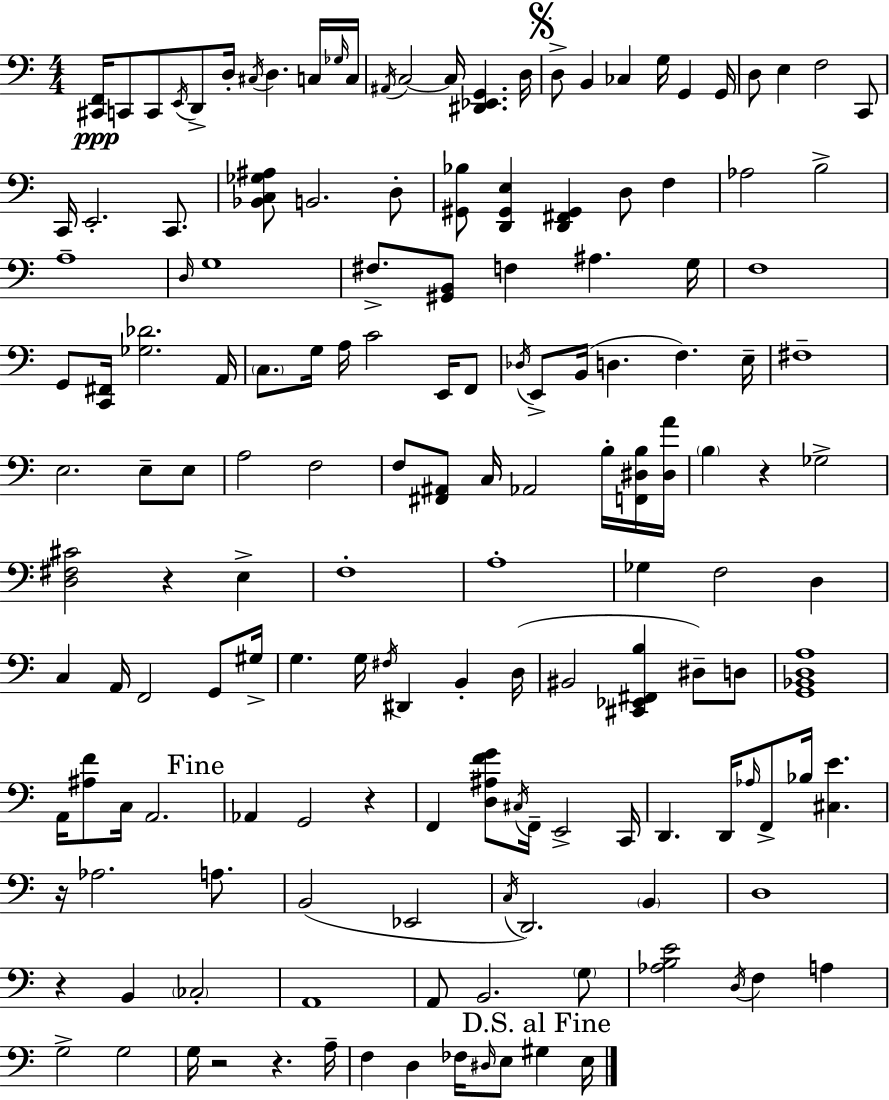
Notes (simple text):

[C#2,F2]/s C2/e C2/e {E2/s} D2/e D3/s {C#3/s} D3/q. C3/s {Gb3/s} C3/s {A#2/s} C3/h C3/s [D#2,Eb2,G2]/q. D3/s D3/e B2/q Cb3/q G3/s G2/q G2/s D3/e E3/q F3/h C2/e C2/s E2/h. C2/e. [Bb2,C3,Gb3,A#3]/e B2/h. D3/e [G#2,Bb3]/e [D2,G#2,E3]/q [D2,F#2,G#2]/q D3/e F3/q Ab3/h B3/h A3/w {D3/s} G3/w F#3/e. [G#2,B2]/e F3/q A#3/q. G3/s F3/w G2/e [C2,F#2]/s [Gb3,Db4]/h. A2/s C3/e. G3/s A3/s C4/h E2/s F2/e {Db3/s} E2/e B2/s D3/q. F3/q. E3/s F#3/w E3/h. E3/e E3/e A3/h F3/h F3/e [F#2,A#2]/e C3/s Ab2/h B3/s [F2,D#3,B3]/s [D#3,A4]/s B3/q R/q Gb3/h [D3,F#3,C#4]/h R/q E3/q F3/w A3/w Gb3/q F3/h D3/q C3/q A2/s F2/h G2/e G#3/s G3/q. G3/s {F#3/s} D#2/q B2/q D3/s B#2/h [C#2,Eb2,F#2,B3]/q D#3/e D3/e [G2,Bb2,D3,A3]/w A2/s [A#3,F4]/e C3/s A2/h. Ab2/q G2/h R/q F2/q [D3,A#3,F4,G4]/e {C#3/s} F2/s E2/h C2/s D2/q. D2/s {Ab3/s} F2/e Bb3/s [C#3,E4]/q. R/s Ab3/h. A3/e. B2/h Eb2/h {C3/s} D2/h. B2/q D3/w R/q B2/q Cb3/h A2/w A2/e B2/h. G3/e [Ab3,B3,E4]/h {D3/s} F3/q A3/q G3/h G3/h G3/s R/h R/q. A3/s F3/q D3/q Fb3/s {D#3/s} E3/e G#3/q E3/s